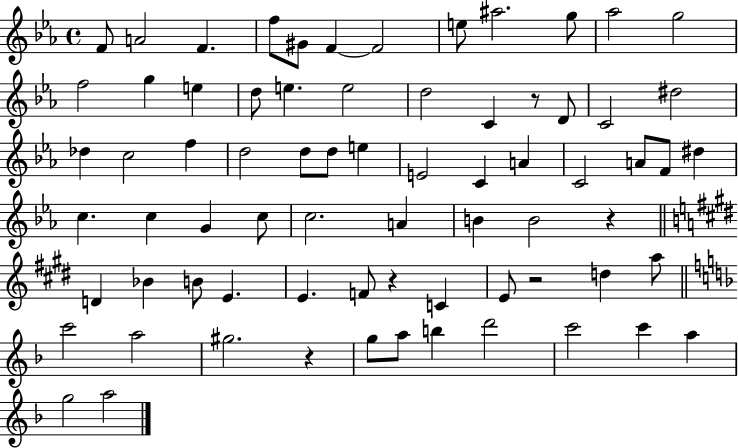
F4/e A4/h F4/q. F5/e G#4/e F4/q F4/h E5/e A#5/h. G5/e Ab5/h G5/h F5/h G5/q E5/q D5/e E5/q. E5/h D5/h C4/q R/e D4/e C4/h D#5/h Db5/q C5/h F5/q D5/h D5/e D5/e E5/q E4/h C4/q A4/q C4/h A4/e F4/e D#5/q C5/q. C5/q G4/q C5/e C5/h. A4/q B4/q B4/h R/q D4/q Bb4/q B4/e E4/q. E4/q. F4/e R/q C4/q E4/e R/h D5/q A5/e C6/h A5/h G#5/h. R/q G5/e A5/e B5/q D6/h C6/h C6/q A5/q G5/h A5/h